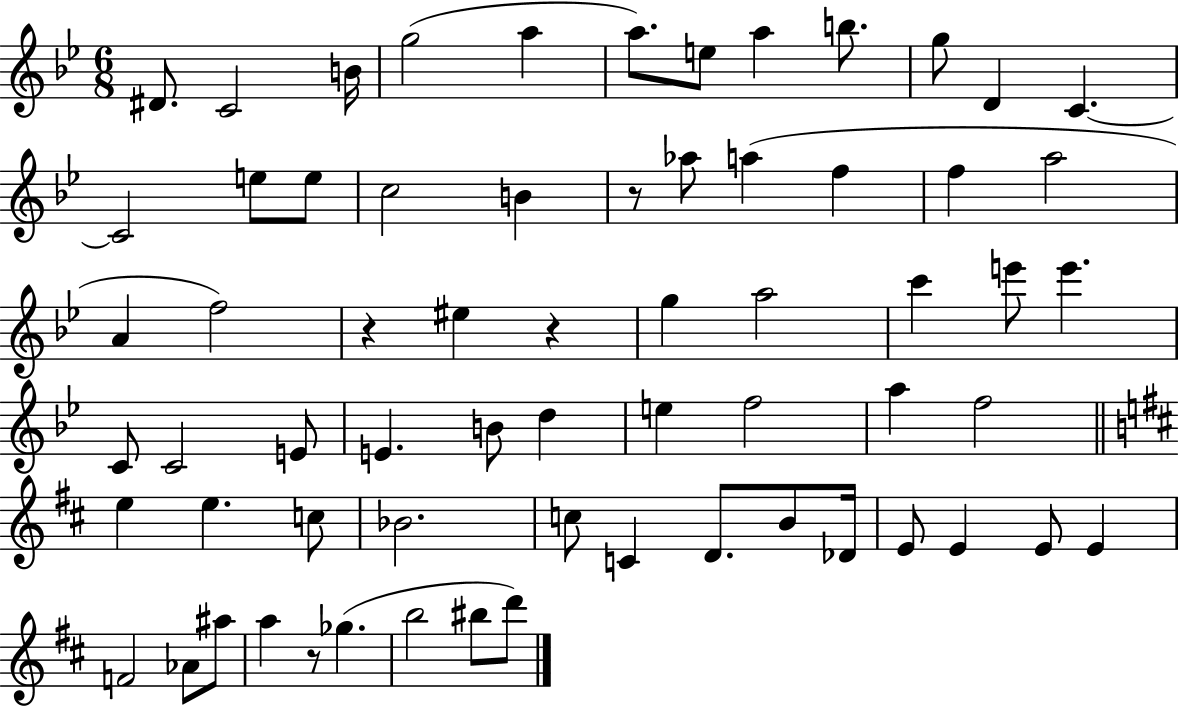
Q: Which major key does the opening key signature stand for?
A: Bb major